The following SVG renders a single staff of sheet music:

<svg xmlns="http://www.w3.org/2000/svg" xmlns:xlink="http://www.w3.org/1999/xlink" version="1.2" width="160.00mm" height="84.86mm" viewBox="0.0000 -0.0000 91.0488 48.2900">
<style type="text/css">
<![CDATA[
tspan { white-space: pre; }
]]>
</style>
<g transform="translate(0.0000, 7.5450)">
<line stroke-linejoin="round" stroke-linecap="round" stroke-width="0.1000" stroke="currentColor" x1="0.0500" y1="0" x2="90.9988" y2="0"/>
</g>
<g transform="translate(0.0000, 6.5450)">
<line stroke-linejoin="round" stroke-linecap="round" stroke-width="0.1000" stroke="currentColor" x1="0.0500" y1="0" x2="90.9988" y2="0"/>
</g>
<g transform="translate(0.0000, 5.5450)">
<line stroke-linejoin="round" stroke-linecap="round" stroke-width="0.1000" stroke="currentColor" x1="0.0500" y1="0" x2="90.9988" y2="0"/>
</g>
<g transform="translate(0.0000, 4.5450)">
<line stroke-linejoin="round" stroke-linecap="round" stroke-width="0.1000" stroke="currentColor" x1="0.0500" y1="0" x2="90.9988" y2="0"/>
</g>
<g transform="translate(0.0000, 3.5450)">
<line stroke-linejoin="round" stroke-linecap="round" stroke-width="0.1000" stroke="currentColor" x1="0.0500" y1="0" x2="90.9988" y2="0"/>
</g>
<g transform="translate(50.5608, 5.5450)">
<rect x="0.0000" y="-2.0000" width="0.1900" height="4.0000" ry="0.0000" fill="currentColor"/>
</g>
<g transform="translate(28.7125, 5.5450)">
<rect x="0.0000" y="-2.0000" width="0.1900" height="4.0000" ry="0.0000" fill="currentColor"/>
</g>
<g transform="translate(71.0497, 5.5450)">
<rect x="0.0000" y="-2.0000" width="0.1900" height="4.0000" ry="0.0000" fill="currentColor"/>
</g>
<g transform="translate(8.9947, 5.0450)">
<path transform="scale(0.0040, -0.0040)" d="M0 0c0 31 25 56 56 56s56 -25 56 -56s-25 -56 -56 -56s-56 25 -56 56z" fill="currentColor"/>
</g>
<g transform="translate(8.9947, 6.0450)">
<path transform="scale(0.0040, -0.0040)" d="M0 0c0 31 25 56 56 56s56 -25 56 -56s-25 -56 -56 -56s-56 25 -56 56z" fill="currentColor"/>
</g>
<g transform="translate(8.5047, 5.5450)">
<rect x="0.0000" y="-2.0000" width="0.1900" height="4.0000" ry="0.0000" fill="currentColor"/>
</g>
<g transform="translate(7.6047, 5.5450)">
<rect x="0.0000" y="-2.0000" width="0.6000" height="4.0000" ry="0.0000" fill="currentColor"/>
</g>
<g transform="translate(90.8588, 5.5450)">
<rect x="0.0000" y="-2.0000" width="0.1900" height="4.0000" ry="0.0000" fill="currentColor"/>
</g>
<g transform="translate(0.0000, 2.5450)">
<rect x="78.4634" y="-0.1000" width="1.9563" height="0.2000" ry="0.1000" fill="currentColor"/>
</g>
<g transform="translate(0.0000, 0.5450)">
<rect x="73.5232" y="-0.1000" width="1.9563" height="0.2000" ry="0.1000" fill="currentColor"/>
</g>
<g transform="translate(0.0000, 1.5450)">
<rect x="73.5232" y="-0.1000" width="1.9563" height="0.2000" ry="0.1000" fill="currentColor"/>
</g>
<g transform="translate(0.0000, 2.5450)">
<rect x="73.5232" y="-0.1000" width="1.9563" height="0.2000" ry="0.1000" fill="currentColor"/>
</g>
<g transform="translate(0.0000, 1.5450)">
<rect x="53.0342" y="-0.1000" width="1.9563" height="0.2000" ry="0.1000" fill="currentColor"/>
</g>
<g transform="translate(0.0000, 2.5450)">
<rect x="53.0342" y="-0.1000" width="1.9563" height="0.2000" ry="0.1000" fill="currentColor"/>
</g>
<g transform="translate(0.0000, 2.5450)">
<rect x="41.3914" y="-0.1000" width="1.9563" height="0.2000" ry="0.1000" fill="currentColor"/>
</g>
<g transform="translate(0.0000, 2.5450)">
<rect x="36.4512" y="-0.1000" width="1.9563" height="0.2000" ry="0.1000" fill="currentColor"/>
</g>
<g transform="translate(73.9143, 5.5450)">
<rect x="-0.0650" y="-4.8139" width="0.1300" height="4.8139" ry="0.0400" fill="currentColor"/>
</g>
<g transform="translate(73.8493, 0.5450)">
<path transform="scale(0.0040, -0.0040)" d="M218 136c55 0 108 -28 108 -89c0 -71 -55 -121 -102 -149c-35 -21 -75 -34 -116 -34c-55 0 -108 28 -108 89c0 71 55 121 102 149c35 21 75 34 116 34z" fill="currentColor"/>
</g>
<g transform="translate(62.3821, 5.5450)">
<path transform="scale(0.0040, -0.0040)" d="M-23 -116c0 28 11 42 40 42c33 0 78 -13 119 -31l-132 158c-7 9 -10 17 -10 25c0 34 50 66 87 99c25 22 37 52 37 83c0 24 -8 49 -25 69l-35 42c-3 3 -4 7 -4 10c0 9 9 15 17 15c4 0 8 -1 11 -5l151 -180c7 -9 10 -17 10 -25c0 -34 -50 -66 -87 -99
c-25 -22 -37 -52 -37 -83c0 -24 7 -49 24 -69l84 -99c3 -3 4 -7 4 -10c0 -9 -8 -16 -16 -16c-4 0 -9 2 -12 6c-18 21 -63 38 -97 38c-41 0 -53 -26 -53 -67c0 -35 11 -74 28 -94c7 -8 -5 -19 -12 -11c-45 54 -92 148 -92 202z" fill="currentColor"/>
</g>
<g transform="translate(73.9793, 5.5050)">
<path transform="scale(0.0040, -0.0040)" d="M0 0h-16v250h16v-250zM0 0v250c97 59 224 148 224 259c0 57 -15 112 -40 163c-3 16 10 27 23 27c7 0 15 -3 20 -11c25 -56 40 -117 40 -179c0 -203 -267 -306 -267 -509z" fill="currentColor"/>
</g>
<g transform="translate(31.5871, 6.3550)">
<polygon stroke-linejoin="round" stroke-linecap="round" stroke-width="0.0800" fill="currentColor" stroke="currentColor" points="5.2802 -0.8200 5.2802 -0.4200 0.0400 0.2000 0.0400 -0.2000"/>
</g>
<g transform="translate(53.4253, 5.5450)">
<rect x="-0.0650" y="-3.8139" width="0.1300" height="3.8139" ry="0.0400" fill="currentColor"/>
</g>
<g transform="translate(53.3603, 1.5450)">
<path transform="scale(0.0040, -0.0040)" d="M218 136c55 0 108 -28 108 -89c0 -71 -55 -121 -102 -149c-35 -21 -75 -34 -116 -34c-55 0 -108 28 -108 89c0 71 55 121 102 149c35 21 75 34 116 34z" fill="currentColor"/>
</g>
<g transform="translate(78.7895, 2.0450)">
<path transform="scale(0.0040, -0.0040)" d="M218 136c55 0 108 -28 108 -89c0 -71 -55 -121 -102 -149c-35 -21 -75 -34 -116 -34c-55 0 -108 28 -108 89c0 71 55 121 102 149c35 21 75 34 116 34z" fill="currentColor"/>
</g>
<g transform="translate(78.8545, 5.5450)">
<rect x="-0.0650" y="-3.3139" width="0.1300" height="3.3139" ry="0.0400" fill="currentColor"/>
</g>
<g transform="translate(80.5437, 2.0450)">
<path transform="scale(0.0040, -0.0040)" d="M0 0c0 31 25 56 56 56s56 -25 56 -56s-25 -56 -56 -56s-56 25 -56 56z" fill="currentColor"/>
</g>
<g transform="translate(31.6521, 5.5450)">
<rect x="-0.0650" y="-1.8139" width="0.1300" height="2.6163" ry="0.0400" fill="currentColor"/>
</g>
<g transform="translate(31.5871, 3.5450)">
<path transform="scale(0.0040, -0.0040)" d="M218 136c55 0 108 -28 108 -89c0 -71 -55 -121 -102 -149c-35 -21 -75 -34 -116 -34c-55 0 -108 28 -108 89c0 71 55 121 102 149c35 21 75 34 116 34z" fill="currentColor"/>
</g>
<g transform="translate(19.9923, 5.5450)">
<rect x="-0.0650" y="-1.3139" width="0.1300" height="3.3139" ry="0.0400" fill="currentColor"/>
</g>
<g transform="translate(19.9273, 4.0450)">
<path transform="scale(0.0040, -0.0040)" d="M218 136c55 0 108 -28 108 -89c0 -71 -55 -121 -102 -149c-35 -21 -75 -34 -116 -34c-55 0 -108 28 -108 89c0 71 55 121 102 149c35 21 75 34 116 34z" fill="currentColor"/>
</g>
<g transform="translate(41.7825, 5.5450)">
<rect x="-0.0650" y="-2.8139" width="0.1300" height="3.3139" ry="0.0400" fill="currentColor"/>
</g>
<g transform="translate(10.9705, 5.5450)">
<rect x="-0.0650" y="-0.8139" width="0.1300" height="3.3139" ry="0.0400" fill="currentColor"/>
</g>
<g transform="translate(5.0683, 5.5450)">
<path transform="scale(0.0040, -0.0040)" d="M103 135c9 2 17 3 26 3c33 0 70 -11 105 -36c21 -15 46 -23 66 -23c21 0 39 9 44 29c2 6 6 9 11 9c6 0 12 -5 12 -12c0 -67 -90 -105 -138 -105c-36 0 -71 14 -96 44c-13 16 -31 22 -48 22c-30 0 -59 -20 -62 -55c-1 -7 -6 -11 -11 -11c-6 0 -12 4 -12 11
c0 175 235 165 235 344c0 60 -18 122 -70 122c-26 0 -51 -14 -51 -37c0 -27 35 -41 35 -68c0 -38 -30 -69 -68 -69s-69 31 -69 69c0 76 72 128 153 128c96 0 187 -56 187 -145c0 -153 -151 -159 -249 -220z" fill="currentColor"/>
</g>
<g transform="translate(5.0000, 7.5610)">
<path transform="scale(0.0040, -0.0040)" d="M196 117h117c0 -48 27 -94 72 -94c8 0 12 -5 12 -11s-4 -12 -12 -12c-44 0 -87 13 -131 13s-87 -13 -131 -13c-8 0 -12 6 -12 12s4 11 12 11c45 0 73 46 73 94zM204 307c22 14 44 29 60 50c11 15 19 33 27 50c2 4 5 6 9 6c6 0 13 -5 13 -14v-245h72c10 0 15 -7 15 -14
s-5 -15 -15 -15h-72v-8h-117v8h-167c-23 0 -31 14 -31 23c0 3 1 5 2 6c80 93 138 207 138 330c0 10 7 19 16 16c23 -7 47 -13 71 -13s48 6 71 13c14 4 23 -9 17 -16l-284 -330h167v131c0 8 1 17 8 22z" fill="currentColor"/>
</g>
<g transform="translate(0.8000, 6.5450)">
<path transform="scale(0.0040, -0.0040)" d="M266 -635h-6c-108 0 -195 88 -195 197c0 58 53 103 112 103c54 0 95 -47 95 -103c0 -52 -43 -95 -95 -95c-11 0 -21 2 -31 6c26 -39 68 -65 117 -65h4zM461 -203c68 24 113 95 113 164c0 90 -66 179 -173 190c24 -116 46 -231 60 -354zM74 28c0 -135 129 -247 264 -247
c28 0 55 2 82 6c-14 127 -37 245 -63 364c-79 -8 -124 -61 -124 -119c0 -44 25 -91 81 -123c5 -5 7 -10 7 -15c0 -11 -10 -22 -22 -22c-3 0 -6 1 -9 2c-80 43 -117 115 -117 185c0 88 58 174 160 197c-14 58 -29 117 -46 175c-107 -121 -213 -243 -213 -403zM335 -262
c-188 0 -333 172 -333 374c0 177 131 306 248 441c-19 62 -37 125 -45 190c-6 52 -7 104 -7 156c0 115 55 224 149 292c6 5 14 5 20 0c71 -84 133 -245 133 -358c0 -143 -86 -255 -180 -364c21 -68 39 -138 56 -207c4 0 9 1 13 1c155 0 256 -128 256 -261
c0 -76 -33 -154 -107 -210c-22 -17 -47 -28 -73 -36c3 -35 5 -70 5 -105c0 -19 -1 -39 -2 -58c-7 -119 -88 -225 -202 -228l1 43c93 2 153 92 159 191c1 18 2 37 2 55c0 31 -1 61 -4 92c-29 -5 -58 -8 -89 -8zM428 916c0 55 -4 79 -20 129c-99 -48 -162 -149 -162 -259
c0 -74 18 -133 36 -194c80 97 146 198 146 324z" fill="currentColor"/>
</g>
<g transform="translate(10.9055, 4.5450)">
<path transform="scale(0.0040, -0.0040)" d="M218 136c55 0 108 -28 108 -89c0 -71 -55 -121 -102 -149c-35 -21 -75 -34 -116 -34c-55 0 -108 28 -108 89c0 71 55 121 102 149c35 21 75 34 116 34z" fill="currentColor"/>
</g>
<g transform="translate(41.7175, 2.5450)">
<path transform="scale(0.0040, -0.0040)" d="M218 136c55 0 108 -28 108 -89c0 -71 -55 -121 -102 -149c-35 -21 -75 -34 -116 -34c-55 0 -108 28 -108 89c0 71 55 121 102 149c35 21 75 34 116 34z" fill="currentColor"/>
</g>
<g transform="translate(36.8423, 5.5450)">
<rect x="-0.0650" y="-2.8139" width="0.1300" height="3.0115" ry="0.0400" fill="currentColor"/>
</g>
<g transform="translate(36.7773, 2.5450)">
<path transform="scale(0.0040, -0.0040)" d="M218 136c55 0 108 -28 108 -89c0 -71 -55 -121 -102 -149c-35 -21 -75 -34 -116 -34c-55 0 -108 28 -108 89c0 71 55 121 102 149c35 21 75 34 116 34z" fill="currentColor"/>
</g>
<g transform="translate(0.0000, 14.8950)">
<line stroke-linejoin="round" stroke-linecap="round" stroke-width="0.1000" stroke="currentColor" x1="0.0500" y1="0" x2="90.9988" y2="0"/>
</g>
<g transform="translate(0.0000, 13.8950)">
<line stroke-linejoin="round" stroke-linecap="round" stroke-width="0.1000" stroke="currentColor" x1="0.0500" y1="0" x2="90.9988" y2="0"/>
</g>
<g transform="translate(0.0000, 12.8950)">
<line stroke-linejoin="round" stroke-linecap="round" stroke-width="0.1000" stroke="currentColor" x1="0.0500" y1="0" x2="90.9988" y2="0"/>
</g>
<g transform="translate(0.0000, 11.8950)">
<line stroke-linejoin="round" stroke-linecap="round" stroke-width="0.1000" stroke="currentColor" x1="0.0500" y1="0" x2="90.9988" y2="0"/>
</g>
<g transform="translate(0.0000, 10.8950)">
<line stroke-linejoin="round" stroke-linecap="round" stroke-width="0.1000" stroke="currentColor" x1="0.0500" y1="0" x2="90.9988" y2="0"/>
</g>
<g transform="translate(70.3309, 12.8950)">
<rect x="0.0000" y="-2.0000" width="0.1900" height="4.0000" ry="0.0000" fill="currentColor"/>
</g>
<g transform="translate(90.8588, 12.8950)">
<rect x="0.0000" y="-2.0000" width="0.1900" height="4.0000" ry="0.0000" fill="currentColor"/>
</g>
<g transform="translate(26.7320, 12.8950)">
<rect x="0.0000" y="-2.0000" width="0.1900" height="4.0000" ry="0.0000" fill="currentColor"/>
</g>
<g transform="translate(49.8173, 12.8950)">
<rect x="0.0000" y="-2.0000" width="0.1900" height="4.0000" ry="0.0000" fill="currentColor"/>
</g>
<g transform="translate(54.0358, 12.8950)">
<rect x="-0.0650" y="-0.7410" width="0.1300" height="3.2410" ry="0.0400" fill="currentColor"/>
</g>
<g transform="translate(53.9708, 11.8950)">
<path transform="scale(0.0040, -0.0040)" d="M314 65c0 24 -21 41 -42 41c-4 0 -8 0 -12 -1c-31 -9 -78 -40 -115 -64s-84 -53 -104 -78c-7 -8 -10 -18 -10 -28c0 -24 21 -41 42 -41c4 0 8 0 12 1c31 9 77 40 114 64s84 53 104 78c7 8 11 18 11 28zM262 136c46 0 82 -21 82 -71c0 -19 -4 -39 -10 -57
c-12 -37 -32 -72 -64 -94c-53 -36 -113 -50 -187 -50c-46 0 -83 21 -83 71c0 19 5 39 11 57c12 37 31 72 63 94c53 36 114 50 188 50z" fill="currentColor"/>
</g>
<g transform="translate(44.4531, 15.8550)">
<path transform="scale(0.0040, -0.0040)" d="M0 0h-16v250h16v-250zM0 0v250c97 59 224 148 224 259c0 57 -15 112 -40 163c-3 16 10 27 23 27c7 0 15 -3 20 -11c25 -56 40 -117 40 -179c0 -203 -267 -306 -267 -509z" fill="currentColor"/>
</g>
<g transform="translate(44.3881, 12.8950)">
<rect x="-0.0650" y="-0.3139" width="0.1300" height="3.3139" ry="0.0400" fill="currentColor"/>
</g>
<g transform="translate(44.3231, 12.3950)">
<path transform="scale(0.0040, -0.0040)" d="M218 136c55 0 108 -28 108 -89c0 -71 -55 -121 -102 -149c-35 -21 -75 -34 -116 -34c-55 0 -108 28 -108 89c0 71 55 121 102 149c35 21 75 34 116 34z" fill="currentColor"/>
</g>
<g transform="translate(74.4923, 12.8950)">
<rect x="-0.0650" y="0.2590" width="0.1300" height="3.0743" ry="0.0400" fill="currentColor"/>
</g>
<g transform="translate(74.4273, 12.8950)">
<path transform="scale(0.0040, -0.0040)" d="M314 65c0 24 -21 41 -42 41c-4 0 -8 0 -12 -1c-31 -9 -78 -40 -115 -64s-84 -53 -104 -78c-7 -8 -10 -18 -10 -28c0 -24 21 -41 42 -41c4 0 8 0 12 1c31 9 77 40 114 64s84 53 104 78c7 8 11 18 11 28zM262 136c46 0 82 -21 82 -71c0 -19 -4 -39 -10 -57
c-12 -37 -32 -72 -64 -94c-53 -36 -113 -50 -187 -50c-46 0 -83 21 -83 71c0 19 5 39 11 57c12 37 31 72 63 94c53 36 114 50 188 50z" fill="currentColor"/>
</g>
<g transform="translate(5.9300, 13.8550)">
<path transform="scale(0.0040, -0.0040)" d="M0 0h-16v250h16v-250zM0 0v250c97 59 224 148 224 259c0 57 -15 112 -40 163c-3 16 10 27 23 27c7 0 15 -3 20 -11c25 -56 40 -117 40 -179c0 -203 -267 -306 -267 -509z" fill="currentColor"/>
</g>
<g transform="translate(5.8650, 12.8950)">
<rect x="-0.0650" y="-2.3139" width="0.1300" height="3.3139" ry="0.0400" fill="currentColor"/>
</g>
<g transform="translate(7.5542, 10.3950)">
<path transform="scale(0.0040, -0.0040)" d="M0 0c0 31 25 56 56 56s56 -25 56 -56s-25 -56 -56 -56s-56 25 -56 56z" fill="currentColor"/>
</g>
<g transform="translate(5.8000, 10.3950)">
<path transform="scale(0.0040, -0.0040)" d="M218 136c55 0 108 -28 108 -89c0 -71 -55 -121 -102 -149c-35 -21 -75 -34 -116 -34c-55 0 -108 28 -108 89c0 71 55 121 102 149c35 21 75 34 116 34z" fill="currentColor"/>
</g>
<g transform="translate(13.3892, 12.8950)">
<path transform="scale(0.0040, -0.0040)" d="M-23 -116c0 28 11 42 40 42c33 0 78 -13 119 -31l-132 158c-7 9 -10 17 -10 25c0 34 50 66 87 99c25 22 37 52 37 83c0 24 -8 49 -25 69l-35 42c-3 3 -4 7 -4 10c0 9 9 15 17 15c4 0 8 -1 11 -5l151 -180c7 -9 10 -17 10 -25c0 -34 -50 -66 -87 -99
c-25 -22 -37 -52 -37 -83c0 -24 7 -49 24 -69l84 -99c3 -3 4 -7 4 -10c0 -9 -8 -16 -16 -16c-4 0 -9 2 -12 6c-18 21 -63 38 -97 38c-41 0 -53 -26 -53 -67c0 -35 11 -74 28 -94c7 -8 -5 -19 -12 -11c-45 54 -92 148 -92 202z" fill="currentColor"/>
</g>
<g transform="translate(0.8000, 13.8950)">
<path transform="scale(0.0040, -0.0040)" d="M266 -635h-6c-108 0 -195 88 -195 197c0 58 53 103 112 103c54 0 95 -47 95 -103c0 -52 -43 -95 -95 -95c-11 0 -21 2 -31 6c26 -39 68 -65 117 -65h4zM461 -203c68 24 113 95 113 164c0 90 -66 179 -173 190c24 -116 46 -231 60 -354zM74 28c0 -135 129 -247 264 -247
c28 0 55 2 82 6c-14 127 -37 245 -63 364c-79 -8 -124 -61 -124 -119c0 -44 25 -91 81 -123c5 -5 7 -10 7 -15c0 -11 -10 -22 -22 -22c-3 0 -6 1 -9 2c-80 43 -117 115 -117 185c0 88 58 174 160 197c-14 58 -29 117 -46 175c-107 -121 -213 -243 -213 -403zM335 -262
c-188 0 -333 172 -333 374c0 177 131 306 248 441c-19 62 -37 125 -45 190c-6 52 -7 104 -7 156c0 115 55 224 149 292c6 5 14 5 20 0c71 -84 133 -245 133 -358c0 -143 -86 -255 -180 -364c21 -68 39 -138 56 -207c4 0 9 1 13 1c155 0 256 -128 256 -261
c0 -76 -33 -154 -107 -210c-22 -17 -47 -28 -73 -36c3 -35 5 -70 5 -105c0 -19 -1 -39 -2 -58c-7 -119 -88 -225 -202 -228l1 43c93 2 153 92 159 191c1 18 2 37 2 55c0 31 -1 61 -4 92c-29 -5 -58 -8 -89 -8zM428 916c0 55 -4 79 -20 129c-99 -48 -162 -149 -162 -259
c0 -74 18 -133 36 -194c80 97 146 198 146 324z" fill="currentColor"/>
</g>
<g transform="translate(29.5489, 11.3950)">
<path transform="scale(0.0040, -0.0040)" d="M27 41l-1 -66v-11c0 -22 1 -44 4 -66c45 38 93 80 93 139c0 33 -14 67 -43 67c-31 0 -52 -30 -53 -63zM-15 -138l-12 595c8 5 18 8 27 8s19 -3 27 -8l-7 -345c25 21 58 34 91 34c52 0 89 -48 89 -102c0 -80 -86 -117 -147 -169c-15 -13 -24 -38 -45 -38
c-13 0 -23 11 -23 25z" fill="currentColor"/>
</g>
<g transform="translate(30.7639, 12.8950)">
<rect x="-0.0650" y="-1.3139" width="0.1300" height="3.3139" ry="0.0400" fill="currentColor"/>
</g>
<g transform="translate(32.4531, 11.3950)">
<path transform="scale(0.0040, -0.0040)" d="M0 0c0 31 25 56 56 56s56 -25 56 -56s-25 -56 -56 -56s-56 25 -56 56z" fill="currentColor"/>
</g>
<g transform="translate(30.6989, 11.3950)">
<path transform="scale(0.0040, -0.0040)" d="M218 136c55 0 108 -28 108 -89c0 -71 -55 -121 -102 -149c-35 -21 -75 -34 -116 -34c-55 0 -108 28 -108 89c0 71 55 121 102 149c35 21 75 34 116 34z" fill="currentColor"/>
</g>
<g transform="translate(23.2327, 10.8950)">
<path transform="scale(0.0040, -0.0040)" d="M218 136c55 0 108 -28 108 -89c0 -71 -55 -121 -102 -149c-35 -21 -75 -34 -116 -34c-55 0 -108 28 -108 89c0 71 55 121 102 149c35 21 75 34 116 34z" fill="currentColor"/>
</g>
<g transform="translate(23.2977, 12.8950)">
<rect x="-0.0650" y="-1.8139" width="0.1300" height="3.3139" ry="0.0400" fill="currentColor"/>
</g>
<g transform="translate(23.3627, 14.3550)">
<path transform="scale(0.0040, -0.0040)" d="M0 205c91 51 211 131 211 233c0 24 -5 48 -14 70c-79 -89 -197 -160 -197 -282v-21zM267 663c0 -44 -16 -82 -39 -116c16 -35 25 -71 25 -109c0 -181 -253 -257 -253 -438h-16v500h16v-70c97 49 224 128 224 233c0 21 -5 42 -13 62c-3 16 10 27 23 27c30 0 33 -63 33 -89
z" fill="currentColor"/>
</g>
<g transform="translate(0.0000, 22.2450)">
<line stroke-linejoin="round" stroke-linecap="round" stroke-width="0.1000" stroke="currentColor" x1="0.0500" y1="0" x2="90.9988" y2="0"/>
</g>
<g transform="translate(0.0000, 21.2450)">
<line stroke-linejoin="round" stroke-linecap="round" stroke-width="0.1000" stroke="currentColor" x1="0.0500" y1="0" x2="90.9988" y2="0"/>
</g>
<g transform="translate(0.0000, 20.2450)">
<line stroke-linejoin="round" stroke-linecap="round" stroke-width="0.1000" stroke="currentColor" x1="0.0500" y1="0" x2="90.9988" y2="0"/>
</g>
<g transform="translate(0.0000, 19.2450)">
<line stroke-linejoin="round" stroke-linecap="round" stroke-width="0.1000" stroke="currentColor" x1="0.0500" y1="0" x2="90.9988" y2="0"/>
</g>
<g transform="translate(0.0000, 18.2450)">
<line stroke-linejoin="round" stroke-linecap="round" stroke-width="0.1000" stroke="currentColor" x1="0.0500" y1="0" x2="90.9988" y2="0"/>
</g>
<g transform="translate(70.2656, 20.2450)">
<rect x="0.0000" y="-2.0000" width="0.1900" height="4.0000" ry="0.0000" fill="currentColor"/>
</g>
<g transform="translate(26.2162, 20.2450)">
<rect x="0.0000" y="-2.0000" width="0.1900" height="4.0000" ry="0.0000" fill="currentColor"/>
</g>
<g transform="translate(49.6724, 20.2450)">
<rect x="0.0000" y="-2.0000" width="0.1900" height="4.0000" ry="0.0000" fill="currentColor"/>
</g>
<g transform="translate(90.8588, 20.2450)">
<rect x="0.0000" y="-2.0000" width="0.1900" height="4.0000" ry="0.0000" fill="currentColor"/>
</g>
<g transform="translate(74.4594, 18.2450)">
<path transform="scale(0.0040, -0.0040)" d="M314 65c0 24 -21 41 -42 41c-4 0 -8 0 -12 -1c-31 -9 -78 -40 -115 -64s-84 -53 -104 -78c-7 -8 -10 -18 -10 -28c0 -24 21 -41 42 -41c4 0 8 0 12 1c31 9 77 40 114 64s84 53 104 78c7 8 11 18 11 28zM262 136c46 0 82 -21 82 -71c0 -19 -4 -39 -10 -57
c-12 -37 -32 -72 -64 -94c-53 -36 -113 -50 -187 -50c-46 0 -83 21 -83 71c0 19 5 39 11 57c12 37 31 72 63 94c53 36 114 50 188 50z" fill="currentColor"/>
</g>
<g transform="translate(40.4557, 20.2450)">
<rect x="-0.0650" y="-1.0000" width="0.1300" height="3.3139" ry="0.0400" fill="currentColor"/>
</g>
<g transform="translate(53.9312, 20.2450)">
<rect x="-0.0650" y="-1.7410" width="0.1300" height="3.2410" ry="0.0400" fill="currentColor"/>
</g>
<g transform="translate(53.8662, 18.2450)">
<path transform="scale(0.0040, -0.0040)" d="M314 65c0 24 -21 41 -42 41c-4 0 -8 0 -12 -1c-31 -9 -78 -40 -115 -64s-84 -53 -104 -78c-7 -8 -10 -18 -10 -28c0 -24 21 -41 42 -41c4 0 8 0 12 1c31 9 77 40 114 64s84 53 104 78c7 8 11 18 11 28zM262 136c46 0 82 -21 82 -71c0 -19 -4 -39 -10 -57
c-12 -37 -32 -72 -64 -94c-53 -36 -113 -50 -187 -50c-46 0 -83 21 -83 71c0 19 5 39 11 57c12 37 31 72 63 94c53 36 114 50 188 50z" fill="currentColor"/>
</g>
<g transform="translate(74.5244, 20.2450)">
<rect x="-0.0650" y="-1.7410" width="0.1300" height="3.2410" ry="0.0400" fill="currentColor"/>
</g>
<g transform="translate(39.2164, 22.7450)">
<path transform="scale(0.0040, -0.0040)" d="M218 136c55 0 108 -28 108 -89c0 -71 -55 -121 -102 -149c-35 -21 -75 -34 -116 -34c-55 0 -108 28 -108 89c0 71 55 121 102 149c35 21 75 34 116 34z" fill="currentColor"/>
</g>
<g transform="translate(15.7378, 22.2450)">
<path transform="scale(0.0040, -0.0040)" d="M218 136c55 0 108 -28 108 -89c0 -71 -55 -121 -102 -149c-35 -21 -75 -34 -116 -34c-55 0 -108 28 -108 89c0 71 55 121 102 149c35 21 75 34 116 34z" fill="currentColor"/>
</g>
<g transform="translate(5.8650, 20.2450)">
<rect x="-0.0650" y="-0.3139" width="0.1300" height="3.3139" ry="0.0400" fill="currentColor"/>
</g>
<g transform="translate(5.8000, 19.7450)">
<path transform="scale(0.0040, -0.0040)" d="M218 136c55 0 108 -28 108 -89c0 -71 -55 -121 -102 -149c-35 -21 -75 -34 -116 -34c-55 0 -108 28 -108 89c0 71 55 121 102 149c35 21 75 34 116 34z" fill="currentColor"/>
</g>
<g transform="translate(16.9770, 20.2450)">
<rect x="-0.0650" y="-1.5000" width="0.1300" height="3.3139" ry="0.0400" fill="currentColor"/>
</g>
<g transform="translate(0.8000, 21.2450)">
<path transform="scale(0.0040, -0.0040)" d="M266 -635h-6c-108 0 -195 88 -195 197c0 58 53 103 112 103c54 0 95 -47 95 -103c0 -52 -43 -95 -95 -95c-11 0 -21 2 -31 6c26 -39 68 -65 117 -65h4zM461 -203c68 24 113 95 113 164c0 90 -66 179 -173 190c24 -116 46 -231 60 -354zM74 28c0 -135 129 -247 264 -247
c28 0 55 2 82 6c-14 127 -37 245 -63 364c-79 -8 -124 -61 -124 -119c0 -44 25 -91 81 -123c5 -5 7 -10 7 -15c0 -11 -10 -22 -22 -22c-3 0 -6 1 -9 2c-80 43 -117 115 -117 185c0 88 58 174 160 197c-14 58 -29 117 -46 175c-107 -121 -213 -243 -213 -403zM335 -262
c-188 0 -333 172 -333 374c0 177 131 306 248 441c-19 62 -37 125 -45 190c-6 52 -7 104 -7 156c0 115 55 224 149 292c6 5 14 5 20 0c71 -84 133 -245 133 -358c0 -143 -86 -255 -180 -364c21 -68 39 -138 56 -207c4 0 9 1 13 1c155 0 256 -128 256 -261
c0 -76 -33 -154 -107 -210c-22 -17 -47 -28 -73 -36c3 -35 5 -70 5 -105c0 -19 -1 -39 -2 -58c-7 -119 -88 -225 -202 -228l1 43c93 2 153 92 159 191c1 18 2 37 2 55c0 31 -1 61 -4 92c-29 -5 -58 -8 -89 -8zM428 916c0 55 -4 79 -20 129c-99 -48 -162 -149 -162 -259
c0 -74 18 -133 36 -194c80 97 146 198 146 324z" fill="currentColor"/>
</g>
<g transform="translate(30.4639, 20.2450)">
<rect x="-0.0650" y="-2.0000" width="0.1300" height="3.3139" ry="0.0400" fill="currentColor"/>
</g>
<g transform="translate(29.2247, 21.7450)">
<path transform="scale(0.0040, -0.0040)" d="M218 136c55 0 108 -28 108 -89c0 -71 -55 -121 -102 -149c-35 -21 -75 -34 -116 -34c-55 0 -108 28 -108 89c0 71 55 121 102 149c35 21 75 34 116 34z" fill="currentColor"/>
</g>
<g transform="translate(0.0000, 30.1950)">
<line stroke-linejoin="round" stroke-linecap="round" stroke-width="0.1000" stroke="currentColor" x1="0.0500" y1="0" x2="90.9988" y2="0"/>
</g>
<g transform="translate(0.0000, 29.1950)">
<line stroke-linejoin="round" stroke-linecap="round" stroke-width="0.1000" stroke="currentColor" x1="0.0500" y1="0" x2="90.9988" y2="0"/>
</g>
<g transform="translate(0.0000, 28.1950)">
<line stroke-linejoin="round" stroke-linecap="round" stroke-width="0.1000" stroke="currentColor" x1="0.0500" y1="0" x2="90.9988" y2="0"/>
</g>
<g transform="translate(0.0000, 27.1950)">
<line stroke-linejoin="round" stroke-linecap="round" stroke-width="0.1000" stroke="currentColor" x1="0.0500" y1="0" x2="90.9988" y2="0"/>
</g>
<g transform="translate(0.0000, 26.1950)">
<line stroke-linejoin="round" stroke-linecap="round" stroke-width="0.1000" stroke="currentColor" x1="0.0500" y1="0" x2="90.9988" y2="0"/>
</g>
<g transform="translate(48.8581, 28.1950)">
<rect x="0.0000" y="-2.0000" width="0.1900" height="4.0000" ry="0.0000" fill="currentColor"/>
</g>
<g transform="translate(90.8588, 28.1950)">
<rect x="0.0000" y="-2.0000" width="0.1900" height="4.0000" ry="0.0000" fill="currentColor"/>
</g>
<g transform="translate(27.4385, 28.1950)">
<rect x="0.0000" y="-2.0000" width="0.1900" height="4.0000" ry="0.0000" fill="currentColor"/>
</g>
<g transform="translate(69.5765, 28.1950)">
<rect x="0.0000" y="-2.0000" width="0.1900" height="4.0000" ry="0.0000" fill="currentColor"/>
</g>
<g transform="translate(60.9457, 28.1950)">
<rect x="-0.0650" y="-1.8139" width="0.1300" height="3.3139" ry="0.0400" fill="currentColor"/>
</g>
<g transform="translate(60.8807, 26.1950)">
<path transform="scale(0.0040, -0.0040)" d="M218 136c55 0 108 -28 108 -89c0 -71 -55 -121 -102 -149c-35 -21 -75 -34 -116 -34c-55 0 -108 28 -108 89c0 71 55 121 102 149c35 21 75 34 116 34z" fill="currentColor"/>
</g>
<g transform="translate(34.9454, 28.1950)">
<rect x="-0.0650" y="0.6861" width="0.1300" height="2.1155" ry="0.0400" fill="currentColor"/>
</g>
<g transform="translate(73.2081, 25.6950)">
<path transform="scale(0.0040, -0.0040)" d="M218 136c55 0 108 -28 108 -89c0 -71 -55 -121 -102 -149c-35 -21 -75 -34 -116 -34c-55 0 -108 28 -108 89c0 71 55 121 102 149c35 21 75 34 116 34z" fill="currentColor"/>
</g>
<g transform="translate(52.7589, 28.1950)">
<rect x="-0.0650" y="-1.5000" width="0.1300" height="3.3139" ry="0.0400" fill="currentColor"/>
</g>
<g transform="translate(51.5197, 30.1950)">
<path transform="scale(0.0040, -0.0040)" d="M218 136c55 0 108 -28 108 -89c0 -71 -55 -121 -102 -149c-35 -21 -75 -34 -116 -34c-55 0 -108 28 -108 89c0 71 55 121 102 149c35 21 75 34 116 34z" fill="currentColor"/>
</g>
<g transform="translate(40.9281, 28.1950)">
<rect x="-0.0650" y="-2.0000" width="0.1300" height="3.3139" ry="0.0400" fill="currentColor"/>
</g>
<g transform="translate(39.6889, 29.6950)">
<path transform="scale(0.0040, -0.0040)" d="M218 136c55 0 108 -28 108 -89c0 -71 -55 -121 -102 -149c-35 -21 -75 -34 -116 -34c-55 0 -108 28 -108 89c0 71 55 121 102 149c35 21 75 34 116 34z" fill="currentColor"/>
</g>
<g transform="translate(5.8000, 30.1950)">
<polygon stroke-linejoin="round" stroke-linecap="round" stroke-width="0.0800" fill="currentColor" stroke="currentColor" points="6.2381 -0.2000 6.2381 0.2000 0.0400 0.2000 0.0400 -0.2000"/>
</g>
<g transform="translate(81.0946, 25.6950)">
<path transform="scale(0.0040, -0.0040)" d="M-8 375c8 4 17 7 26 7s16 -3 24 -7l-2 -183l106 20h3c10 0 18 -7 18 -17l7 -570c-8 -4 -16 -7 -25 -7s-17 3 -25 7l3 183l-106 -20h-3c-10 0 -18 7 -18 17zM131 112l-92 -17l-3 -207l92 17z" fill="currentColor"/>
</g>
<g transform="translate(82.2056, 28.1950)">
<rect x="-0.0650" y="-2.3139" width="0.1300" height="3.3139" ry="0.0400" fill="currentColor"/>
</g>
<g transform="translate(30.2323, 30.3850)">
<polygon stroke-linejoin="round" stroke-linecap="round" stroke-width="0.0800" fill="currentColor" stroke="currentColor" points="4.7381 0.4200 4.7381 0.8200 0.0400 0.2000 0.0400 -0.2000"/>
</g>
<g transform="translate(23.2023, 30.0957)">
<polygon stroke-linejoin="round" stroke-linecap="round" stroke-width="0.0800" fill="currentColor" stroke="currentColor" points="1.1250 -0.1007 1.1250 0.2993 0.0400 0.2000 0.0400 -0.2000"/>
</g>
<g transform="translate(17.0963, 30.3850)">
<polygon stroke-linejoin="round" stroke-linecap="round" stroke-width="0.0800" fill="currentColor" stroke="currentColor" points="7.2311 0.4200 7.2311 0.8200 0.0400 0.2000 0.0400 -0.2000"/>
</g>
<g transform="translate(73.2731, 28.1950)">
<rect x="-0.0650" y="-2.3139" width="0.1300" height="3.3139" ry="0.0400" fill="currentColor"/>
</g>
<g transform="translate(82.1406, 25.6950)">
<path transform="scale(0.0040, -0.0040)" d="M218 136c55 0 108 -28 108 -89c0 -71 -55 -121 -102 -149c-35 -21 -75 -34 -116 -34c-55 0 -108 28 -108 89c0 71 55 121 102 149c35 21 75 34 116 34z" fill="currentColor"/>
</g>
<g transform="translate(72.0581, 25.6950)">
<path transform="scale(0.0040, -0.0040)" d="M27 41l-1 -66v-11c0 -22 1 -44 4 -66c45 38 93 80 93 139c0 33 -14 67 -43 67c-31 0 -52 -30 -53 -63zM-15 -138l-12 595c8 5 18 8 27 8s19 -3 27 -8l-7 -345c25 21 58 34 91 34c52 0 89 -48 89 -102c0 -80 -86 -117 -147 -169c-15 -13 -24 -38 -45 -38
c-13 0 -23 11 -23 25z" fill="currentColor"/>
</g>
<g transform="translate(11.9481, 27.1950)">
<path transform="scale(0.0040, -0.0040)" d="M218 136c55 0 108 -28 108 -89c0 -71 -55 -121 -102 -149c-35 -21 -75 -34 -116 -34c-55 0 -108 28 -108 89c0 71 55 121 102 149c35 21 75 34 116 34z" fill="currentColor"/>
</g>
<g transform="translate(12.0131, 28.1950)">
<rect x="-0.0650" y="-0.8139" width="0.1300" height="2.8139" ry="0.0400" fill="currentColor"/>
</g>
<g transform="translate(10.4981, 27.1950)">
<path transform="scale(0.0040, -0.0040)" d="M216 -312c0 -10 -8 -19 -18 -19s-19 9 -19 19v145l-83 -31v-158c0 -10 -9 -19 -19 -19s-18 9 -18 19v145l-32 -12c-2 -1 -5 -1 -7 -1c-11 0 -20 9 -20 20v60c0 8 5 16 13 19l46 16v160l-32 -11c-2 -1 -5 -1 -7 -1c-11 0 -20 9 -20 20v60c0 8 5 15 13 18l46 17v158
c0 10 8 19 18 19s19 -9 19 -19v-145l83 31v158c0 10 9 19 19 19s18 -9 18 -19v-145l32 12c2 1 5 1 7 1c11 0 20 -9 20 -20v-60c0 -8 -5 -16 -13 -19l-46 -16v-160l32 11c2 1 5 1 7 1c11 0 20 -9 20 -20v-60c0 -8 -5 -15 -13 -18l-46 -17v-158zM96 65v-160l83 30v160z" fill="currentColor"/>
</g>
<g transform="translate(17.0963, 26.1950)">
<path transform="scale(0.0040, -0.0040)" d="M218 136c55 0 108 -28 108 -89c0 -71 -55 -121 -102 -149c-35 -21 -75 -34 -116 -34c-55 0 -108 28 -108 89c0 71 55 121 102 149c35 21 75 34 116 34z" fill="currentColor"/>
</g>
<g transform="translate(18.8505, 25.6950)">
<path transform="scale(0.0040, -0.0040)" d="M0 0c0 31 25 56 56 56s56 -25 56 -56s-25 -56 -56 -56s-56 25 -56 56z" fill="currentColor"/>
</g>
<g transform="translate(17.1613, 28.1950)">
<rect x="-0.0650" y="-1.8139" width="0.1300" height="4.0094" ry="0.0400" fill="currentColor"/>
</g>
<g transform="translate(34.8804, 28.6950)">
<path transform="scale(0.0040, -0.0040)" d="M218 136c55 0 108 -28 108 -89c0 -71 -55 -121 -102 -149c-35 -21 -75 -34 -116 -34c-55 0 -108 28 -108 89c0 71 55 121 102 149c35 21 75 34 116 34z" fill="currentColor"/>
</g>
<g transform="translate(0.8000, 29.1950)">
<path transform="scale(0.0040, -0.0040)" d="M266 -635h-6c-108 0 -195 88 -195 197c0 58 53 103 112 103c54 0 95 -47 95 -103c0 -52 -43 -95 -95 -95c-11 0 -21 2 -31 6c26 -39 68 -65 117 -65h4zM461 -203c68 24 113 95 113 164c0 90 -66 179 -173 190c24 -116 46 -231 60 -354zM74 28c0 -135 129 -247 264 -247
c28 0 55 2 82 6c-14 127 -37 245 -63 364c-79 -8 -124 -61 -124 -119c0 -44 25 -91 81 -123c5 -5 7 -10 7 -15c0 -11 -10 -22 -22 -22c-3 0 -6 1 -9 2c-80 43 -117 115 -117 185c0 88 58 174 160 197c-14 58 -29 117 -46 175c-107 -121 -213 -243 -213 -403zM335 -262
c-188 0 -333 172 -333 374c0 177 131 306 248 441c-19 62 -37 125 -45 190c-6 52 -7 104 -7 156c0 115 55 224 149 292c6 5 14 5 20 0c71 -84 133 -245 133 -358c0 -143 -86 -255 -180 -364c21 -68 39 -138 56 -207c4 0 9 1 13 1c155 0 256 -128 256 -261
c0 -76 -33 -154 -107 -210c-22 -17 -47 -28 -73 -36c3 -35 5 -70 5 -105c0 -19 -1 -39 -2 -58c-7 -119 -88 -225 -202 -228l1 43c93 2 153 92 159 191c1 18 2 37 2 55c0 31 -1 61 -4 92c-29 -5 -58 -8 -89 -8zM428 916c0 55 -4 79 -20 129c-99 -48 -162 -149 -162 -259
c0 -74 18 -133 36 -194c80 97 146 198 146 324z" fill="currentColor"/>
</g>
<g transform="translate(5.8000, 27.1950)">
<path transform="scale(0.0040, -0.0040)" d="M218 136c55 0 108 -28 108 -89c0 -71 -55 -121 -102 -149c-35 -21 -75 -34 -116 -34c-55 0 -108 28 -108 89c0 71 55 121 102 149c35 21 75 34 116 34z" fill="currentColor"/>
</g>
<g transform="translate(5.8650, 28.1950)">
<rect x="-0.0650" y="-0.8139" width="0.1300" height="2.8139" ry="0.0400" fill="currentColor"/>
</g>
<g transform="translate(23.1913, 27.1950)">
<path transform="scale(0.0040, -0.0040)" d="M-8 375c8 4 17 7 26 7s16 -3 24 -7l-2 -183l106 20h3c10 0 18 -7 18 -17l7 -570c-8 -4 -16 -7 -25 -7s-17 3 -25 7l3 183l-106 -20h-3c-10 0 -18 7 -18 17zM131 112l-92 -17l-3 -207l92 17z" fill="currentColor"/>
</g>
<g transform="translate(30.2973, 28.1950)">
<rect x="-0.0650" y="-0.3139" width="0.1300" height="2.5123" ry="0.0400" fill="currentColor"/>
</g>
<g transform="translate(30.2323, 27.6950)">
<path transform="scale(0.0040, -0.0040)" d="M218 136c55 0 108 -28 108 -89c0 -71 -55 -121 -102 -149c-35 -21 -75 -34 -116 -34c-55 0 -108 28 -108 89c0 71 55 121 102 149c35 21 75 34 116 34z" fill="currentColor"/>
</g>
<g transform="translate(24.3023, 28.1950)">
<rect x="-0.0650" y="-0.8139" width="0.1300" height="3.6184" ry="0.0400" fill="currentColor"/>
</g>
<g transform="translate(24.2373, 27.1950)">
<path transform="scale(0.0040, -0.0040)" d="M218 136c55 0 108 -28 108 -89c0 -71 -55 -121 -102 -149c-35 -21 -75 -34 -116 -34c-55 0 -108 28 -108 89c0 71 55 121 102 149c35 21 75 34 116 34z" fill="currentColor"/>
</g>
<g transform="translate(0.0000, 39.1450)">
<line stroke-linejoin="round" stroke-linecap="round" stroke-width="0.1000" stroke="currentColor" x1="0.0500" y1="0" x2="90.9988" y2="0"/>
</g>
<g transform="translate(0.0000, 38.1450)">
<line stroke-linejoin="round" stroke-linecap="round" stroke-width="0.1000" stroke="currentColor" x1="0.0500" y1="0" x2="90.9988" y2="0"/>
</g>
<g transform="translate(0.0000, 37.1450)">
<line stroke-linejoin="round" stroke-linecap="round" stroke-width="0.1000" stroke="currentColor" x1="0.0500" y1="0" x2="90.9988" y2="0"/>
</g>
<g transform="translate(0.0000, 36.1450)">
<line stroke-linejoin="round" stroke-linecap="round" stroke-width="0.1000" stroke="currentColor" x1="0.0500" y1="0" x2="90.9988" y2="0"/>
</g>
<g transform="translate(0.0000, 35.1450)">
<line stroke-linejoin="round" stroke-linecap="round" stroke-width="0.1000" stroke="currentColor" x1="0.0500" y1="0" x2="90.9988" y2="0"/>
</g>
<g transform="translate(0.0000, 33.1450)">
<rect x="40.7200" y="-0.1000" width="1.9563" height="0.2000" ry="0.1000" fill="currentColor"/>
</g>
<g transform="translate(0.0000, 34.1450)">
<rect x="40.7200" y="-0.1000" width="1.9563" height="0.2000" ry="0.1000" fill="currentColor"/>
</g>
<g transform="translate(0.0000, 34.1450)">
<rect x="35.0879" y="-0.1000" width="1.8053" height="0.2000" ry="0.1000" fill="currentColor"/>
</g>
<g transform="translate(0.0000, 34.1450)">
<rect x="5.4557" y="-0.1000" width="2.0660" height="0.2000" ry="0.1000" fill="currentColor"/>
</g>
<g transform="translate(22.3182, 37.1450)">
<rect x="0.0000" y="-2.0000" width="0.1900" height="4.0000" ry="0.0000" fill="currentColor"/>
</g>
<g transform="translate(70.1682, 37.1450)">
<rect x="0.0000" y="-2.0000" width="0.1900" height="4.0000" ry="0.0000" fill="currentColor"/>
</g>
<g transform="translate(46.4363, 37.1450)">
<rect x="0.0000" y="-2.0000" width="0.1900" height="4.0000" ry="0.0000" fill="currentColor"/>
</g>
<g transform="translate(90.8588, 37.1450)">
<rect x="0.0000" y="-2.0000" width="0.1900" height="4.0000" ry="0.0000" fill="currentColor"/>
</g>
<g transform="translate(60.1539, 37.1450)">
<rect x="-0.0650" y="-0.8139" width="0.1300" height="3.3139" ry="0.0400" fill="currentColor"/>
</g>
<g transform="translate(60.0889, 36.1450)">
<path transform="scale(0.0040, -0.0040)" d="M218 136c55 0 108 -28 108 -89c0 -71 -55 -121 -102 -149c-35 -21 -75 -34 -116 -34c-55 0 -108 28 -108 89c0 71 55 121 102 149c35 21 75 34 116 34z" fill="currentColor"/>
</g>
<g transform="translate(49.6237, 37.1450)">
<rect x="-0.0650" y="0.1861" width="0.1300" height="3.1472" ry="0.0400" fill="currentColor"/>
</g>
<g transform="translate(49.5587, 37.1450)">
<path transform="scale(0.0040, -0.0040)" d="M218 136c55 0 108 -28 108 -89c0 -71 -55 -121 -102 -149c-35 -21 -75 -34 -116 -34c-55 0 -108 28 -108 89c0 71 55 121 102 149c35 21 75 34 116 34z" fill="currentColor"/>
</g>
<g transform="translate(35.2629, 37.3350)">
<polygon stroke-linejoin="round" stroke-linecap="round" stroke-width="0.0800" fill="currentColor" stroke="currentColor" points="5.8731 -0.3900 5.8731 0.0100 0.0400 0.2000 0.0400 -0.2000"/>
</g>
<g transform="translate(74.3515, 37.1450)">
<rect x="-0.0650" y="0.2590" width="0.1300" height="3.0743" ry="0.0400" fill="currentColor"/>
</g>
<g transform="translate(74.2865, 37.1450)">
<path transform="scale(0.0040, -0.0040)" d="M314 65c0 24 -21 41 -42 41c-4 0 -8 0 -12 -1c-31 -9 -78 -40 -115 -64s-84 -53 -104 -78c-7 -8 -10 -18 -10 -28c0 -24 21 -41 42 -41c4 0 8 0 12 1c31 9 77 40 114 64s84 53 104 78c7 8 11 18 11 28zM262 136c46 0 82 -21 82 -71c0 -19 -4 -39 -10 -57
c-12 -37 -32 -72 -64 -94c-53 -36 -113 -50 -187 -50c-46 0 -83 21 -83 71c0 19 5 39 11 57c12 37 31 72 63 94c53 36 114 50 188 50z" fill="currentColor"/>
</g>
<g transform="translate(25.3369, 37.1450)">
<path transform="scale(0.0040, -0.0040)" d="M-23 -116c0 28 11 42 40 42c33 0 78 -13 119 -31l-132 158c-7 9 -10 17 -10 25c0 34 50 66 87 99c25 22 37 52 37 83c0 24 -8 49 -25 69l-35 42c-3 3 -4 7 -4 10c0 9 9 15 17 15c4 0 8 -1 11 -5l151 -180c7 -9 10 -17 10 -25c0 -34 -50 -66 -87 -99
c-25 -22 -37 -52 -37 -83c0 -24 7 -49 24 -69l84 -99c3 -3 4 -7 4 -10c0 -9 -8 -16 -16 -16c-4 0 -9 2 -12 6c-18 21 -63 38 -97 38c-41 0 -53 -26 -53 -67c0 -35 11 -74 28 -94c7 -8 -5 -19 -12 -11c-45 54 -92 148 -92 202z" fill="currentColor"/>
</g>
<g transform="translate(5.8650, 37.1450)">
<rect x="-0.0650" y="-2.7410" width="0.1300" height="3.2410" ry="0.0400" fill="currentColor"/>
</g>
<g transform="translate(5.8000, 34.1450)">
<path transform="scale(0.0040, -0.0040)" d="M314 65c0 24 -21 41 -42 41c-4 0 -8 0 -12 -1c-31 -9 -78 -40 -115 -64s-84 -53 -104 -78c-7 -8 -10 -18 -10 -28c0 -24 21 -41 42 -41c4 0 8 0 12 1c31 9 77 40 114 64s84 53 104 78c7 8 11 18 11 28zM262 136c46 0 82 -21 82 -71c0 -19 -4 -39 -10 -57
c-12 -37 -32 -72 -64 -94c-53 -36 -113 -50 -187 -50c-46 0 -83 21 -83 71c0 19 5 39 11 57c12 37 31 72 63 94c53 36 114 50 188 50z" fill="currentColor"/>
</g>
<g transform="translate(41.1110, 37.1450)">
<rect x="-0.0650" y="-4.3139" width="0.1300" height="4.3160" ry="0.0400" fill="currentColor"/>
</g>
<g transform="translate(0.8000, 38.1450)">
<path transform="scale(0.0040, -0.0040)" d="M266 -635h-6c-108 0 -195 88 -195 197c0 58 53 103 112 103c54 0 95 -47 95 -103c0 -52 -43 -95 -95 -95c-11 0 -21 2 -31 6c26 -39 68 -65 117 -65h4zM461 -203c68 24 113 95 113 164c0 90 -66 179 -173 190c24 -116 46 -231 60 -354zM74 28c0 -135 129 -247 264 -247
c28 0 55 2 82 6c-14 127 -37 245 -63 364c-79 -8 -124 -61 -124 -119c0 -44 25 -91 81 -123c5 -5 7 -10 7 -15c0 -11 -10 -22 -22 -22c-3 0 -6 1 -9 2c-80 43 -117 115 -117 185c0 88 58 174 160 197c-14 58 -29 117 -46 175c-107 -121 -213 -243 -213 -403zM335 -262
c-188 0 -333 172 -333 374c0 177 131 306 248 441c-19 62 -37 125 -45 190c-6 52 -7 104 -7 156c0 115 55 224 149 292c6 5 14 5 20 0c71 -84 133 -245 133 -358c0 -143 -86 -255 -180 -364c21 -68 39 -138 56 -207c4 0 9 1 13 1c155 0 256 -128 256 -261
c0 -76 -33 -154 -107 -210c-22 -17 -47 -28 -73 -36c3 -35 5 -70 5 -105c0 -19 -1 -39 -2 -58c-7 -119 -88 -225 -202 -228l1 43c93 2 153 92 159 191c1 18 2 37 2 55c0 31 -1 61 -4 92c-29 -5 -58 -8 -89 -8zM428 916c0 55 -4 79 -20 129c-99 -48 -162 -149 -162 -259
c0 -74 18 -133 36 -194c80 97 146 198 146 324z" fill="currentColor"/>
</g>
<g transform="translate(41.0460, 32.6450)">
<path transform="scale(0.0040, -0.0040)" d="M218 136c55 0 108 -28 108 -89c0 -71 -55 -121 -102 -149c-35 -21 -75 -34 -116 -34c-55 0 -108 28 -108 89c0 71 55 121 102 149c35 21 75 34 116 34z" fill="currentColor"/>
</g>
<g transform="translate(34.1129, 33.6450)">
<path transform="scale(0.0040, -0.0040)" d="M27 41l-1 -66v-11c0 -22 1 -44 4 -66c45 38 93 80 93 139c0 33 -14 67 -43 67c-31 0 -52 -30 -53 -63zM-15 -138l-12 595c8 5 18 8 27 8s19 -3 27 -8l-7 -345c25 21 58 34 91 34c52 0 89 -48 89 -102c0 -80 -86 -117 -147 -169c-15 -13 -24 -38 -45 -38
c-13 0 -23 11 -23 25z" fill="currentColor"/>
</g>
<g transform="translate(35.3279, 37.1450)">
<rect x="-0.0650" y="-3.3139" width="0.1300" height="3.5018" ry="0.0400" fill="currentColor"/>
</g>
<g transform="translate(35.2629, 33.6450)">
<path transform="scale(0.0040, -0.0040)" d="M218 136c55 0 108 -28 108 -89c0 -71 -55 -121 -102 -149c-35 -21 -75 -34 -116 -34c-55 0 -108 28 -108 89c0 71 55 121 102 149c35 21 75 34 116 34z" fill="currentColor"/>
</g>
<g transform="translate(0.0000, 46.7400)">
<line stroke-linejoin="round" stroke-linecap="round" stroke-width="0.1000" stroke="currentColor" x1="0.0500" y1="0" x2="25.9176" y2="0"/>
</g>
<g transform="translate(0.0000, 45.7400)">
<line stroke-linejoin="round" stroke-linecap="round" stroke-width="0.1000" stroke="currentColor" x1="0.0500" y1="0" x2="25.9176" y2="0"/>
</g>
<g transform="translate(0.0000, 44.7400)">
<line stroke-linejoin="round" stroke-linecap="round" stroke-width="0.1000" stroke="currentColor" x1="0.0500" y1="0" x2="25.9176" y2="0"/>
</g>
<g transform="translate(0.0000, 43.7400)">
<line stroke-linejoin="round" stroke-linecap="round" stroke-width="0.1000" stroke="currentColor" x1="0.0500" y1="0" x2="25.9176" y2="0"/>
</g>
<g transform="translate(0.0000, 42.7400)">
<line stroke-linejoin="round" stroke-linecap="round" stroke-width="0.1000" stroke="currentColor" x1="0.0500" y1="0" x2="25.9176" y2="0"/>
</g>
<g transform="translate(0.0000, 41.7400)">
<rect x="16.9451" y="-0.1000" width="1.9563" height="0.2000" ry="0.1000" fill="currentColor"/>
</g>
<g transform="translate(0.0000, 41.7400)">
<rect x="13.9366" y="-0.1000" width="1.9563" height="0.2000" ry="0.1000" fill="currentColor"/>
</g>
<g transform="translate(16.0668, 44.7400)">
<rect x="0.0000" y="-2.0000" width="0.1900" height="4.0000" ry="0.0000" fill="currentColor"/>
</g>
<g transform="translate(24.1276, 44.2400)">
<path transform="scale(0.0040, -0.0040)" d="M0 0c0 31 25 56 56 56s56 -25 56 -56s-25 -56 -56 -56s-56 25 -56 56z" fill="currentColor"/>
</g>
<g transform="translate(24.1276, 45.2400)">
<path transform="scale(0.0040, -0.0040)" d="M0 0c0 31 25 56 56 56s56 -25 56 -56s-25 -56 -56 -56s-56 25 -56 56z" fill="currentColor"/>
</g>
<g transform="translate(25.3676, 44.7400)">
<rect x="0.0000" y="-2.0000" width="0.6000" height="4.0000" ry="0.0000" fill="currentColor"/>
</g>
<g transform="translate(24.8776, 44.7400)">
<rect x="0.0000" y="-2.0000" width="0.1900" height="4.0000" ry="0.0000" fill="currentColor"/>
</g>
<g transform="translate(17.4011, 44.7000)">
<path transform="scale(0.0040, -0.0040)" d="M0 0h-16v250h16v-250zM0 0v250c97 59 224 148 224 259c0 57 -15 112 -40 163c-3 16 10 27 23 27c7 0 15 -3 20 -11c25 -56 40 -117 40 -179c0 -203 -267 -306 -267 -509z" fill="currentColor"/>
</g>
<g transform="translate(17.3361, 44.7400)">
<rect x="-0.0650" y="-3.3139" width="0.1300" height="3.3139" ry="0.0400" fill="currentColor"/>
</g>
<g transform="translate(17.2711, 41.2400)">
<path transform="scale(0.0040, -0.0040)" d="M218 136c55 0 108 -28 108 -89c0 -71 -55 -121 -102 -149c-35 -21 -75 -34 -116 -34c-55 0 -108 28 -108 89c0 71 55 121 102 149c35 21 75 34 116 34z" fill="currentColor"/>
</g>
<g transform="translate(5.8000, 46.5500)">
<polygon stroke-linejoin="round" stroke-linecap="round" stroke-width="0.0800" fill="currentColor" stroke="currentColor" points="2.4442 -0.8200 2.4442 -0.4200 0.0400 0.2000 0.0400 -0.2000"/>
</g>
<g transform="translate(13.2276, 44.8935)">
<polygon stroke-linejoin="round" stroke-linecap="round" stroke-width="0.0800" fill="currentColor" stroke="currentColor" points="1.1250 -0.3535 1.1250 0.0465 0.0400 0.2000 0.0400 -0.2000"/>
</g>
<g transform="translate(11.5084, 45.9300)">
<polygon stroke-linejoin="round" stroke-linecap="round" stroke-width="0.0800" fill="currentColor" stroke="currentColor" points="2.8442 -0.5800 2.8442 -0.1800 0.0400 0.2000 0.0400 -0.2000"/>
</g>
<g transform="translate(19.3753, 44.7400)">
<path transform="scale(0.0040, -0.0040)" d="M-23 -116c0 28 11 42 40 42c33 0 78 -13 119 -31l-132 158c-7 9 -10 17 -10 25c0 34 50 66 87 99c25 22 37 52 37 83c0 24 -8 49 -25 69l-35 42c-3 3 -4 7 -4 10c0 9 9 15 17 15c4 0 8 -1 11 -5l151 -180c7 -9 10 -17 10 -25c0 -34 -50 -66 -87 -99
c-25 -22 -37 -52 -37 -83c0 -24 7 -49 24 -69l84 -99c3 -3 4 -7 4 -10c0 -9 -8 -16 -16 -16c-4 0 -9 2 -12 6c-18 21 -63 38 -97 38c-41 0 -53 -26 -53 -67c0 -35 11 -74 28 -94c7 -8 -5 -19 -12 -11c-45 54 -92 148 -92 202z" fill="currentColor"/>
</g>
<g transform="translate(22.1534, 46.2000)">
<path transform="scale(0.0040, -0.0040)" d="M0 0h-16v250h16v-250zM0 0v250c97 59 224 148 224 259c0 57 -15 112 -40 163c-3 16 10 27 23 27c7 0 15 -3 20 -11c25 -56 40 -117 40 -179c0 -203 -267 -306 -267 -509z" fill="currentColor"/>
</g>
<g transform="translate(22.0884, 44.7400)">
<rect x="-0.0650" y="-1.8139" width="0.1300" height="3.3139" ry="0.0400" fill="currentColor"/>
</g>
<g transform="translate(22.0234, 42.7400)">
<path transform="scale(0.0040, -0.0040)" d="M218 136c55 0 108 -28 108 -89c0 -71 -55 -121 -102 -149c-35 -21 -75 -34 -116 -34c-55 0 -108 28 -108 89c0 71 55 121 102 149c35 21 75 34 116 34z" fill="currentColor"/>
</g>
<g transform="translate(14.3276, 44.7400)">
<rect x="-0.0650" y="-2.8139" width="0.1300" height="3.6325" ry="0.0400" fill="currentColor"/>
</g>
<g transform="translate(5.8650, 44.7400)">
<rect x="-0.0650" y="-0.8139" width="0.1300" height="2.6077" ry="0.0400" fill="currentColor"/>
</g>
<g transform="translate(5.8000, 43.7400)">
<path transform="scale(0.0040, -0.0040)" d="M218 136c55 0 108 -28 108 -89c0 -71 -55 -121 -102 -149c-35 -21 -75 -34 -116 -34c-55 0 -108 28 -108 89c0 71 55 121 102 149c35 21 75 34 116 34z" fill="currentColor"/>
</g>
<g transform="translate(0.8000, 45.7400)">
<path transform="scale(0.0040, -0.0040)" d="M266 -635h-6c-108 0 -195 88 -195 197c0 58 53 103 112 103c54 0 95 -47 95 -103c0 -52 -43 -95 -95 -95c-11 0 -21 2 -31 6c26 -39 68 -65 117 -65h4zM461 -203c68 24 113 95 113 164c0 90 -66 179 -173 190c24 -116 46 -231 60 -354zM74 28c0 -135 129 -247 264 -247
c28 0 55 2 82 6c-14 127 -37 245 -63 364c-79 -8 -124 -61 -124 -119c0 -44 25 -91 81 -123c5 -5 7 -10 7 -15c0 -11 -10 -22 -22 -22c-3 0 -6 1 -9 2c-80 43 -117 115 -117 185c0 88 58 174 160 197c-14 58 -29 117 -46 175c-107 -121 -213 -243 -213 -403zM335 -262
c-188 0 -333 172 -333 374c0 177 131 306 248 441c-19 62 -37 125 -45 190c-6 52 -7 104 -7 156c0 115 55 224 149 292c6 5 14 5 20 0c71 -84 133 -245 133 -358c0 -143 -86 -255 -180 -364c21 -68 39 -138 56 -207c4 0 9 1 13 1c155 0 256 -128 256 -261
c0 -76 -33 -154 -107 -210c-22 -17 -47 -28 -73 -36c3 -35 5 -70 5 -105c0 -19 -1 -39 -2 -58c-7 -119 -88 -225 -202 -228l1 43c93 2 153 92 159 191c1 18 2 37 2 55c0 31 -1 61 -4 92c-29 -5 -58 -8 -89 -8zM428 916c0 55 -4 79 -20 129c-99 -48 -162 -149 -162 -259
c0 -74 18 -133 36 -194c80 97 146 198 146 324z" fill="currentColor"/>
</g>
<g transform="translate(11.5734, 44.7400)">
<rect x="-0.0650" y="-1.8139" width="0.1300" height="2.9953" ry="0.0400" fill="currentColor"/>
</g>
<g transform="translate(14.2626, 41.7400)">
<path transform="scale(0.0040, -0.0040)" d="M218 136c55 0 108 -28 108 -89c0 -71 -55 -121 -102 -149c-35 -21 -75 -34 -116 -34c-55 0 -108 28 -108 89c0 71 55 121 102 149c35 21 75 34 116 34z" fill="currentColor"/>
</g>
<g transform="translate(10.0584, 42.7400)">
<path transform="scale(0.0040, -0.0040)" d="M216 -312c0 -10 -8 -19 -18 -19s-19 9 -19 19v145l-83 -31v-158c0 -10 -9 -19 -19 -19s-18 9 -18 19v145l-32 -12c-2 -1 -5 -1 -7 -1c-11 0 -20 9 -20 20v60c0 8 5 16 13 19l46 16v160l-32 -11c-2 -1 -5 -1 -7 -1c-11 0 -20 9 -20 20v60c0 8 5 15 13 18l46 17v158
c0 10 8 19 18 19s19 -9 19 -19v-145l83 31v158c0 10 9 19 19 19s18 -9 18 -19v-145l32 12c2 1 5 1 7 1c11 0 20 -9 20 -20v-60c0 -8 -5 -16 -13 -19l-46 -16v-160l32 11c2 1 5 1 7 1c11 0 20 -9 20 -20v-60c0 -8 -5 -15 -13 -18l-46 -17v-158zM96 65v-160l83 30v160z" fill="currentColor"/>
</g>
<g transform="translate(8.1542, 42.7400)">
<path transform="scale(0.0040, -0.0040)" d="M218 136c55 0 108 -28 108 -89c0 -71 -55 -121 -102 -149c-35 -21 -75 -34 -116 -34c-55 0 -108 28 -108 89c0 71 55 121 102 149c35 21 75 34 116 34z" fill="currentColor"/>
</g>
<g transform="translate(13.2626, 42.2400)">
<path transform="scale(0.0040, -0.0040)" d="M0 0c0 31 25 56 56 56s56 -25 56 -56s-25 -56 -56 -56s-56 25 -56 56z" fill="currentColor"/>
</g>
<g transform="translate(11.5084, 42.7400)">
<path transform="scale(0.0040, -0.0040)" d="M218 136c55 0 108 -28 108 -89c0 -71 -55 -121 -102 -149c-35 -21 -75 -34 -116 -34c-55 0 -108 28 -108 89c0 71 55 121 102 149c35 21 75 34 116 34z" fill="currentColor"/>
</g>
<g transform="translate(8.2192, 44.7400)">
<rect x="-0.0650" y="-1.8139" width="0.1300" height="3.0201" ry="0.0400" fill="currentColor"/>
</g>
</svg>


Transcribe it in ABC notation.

X:1
T:
M:2/4
L:1/8
K:C
|: d2 e2 | f a a2 | c'2 z2 | e' b3 |
g3/2 z2 f/2 | _e3 c | d4 | B4 |
c2 E2 | F2 D2 | f4 | f4 |
d ^d f3/2 =d/2 | c A F2 | E2 f2 | _g2 =g2 |
a4 | z2 _b d' | B2 d2 | B4 |
d f ^f3/2 a/2 | b z2 f :|